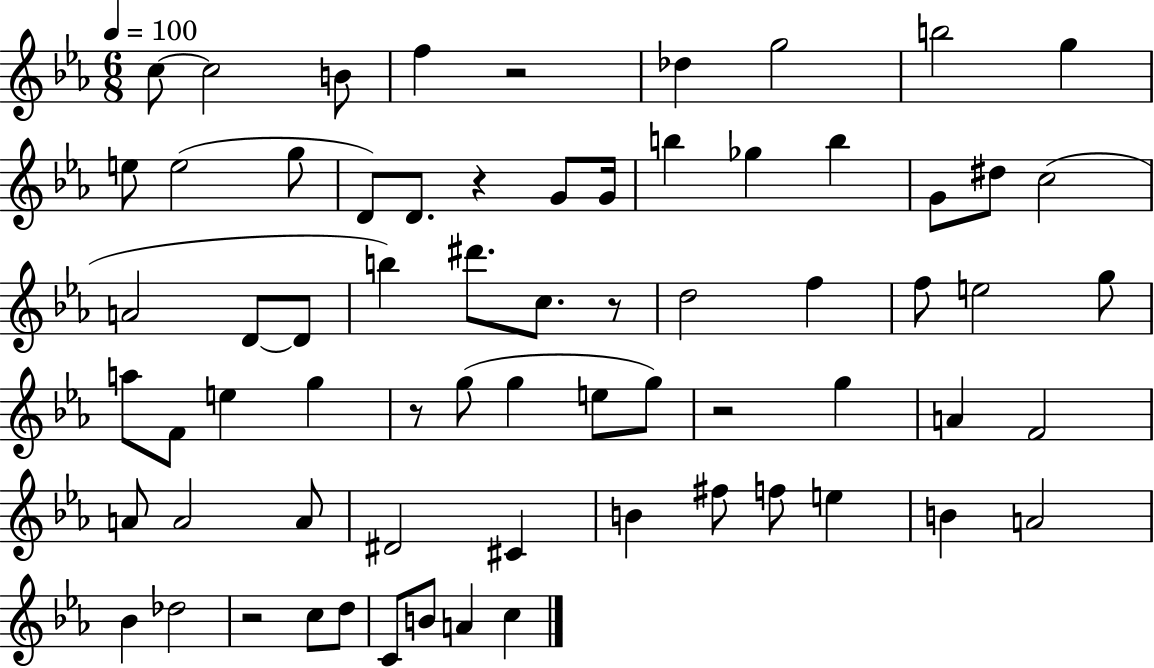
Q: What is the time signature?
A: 6/8